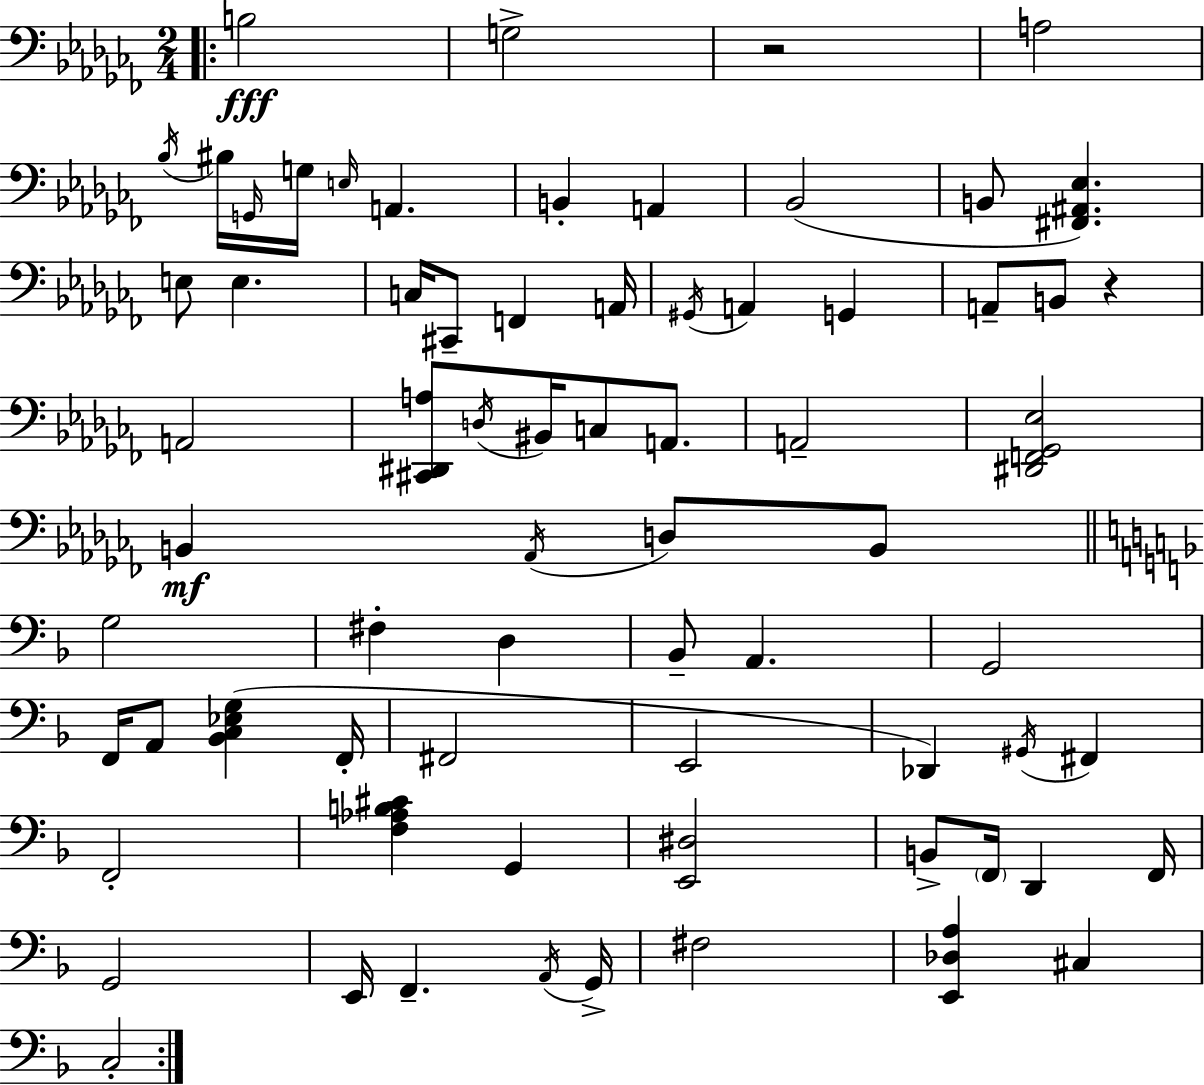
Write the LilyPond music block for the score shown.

{
  \clef bass
  \numericTimeSignature
  \time 2/4
  \key aes \minor
  \repeat volta 2 { \bar ".|:" b2\fff | g2-> | r2 | a2 | \break \acciaccatura { bes16 } bis16 \grace { g,16 } g16 \grace { e16 } a,4. | b,4-. a,4 | bes,2( | b,8 <fis, ais, ees>4.) | \break e8 e4. | c16 cis,8-- f,4 a,16 | \acciaccatura { gis,16 } a,4 g,4 | a,8-- b,8 r4 | \break a,2 | <cis, dis, a>8 \acciaccatura { d16 } bis,16 c8 a,8. | a,2-- | <dis, f, ges, ees>2 | \break b,4\mf \acciaccatura { aes,16 } d8 b,8 | \bar "||" \break \key f \major g2 | fis4-. d4 | bes,8-- a,4. | g,2 | \break f,16 a,8 <bes, c ees g>4( f,16-. | fis,2 | e,2 | des,4) \acciaccatura { gis,16 } fis,4 | \break f,2-. | <f aes b cis'>4 g,4 | <e, dis>2 | b,8-> \parenthesize f,16 d,4 f,16 | \break g,2 | e,16 f,4.-- \acciaccatura { a,16 } g,16-> | fis2 | <e, des a>4 cis4 | \break c2-. | }
}